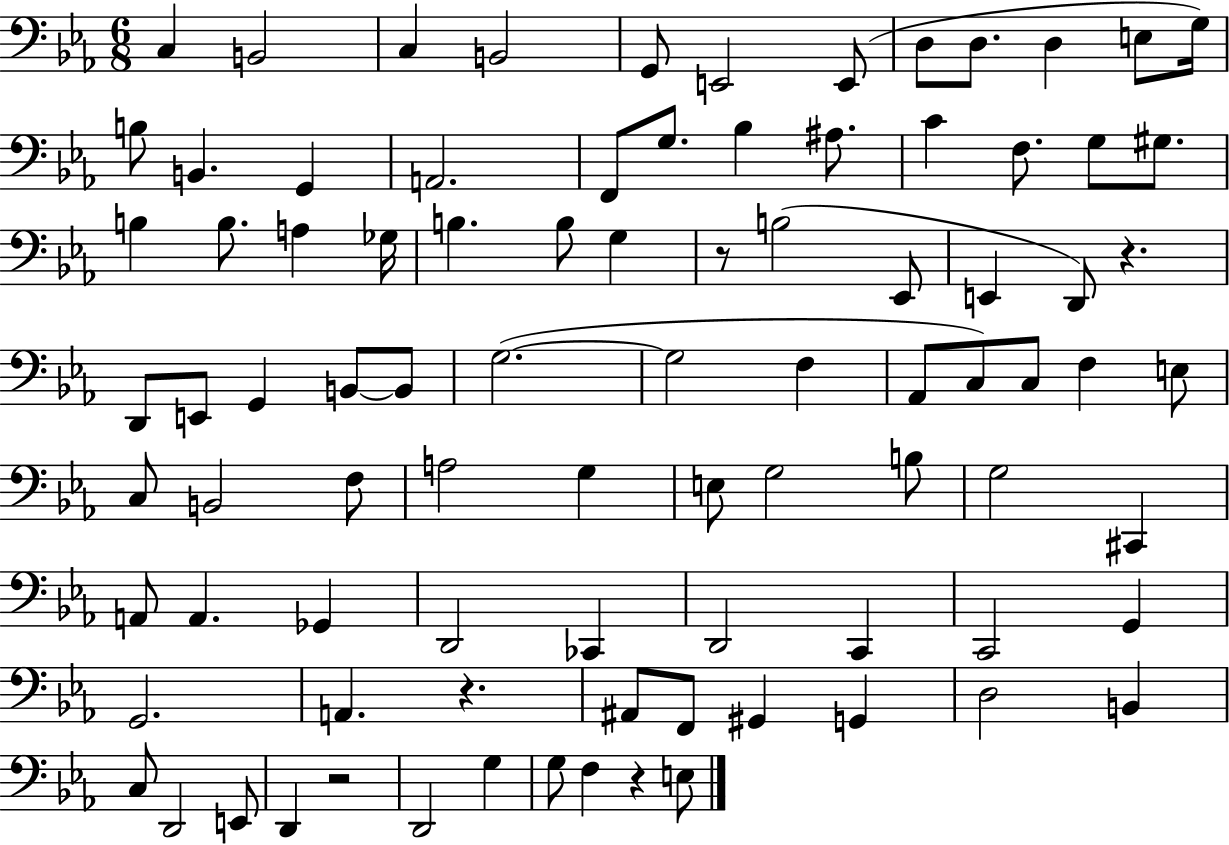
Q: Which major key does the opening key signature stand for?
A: Eb major